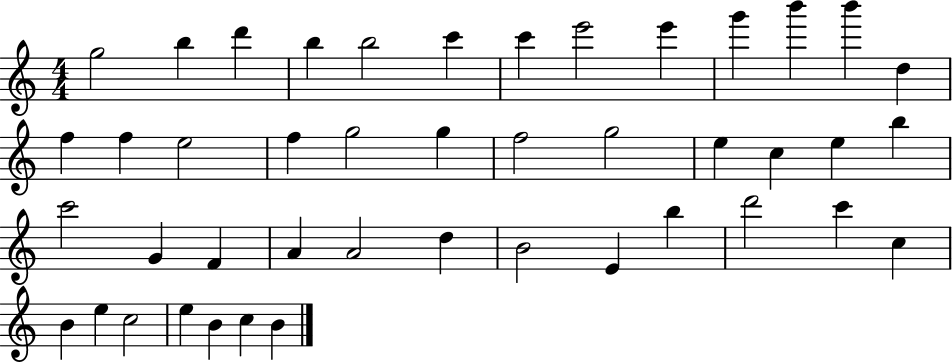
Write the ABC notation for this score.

X:1
T:
M:4/4
L:1/8
K:C
g4 b2 d'2 | b2 b4 c'2 | c'2 e'4 e'2 | g'2 b'2 b'2 d2 |
f2 f2 e4 | f2 g4 g2 | f4 g4 | e2 c2 e2 b2 |
c'4 G2 F2 | A2 A4 d2 | B4 E2 b2 | d'4 c'2 c2 |
B2 e2 c4 | e2 B2 c2 B2 |]